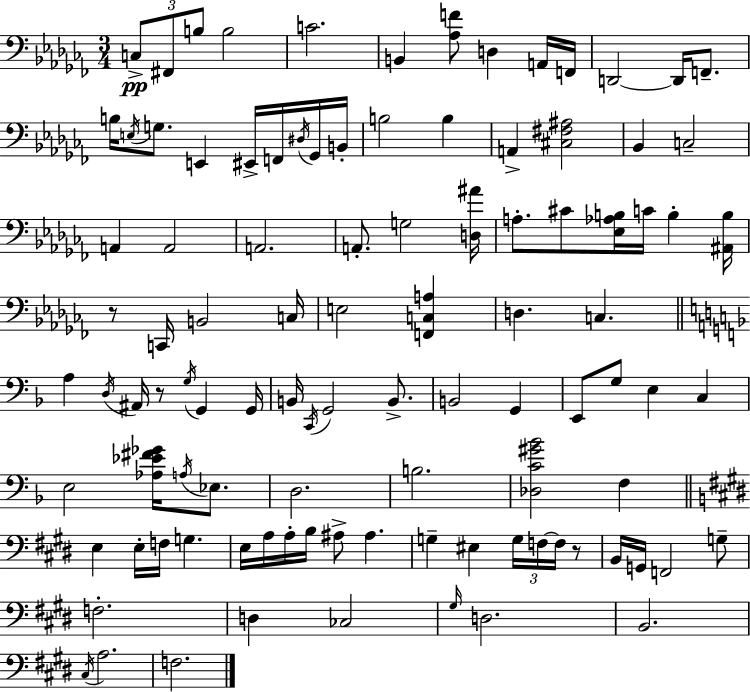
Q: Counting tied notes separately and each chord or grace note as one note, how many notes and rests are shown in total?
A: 102